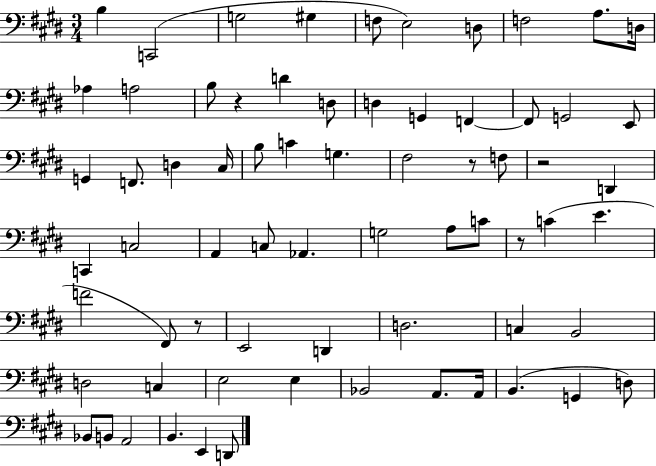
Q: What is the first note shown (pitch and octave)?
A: B3